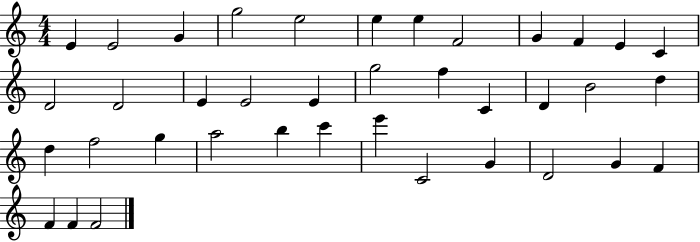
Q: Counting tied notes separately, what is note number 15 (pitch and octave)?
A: E4